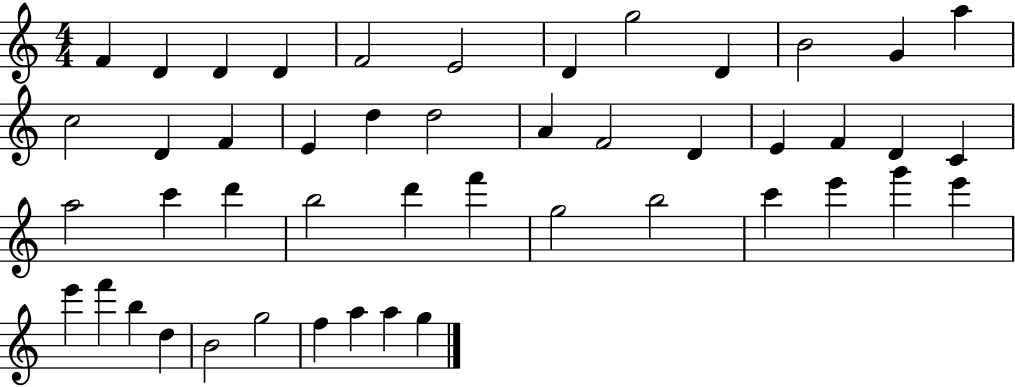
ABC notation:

X:1
T:
M:4/4
L:1/8
K:C
F2 D2 D2 D2 | F4 E4 | D2 g4 D2 | B4 G2 a2 |
c4 D2 F2 | E2 d2 d4 | A2 F4 D2 | E2 F2 D2 C2 |
a4 c'2 d'2 | b4 d'2 f'2 | g4 b4 | c'2 e'2 g'2 e'2 |
e'2 f'2 b2 d2 | B4 g4 | f2 a2 a2 g2 |]